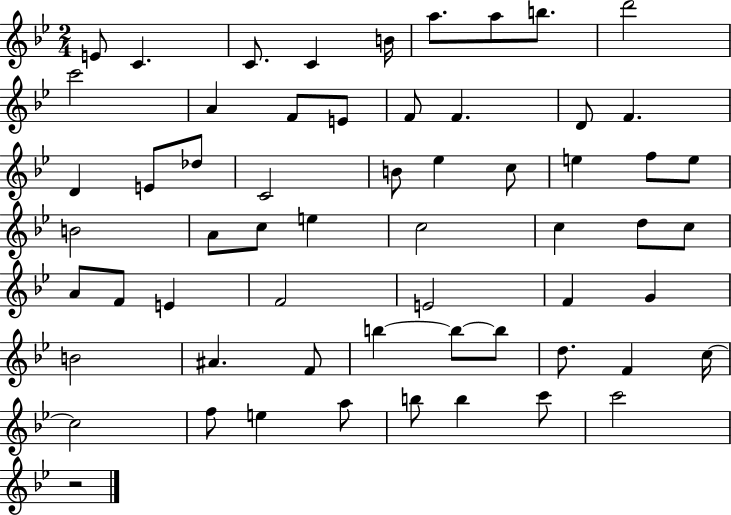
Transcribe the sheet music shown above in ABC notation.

X:1
T:
M:2/4
L:1/8
K:Bb
=E C3 | C3/2 C2 =B/2 | a3/2 a =b3/2 | d'4 |
c'4 | A2 F =E | F F3 | D F3 |
D2 =E _d | C4 | =B e2 c | =e2 f =e |
=B4 | A c =e2 | c4 | c2 d c |
A F =E2 | F4 | =E4 | F2 G2 |
=B4 | ^A3 F | =b2- =b- =b | d3/2 F2 c/2- |
c4 | f =e2 a | =b =b2 c' | c'4 |
z4 |]